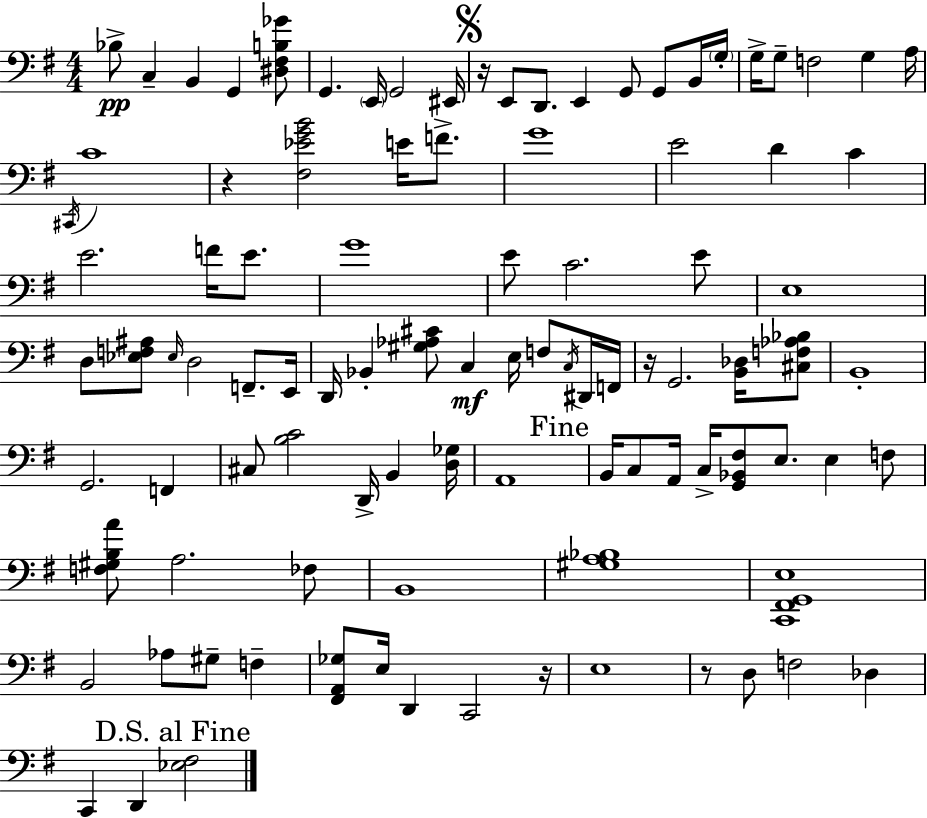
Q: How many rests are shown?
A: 5